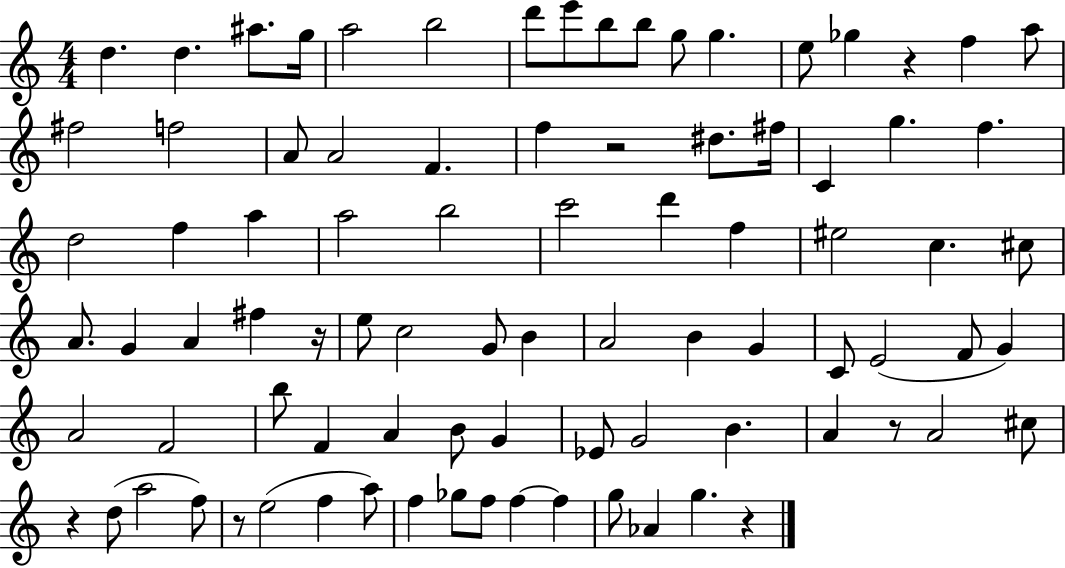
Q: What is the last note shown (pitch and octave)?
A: G5